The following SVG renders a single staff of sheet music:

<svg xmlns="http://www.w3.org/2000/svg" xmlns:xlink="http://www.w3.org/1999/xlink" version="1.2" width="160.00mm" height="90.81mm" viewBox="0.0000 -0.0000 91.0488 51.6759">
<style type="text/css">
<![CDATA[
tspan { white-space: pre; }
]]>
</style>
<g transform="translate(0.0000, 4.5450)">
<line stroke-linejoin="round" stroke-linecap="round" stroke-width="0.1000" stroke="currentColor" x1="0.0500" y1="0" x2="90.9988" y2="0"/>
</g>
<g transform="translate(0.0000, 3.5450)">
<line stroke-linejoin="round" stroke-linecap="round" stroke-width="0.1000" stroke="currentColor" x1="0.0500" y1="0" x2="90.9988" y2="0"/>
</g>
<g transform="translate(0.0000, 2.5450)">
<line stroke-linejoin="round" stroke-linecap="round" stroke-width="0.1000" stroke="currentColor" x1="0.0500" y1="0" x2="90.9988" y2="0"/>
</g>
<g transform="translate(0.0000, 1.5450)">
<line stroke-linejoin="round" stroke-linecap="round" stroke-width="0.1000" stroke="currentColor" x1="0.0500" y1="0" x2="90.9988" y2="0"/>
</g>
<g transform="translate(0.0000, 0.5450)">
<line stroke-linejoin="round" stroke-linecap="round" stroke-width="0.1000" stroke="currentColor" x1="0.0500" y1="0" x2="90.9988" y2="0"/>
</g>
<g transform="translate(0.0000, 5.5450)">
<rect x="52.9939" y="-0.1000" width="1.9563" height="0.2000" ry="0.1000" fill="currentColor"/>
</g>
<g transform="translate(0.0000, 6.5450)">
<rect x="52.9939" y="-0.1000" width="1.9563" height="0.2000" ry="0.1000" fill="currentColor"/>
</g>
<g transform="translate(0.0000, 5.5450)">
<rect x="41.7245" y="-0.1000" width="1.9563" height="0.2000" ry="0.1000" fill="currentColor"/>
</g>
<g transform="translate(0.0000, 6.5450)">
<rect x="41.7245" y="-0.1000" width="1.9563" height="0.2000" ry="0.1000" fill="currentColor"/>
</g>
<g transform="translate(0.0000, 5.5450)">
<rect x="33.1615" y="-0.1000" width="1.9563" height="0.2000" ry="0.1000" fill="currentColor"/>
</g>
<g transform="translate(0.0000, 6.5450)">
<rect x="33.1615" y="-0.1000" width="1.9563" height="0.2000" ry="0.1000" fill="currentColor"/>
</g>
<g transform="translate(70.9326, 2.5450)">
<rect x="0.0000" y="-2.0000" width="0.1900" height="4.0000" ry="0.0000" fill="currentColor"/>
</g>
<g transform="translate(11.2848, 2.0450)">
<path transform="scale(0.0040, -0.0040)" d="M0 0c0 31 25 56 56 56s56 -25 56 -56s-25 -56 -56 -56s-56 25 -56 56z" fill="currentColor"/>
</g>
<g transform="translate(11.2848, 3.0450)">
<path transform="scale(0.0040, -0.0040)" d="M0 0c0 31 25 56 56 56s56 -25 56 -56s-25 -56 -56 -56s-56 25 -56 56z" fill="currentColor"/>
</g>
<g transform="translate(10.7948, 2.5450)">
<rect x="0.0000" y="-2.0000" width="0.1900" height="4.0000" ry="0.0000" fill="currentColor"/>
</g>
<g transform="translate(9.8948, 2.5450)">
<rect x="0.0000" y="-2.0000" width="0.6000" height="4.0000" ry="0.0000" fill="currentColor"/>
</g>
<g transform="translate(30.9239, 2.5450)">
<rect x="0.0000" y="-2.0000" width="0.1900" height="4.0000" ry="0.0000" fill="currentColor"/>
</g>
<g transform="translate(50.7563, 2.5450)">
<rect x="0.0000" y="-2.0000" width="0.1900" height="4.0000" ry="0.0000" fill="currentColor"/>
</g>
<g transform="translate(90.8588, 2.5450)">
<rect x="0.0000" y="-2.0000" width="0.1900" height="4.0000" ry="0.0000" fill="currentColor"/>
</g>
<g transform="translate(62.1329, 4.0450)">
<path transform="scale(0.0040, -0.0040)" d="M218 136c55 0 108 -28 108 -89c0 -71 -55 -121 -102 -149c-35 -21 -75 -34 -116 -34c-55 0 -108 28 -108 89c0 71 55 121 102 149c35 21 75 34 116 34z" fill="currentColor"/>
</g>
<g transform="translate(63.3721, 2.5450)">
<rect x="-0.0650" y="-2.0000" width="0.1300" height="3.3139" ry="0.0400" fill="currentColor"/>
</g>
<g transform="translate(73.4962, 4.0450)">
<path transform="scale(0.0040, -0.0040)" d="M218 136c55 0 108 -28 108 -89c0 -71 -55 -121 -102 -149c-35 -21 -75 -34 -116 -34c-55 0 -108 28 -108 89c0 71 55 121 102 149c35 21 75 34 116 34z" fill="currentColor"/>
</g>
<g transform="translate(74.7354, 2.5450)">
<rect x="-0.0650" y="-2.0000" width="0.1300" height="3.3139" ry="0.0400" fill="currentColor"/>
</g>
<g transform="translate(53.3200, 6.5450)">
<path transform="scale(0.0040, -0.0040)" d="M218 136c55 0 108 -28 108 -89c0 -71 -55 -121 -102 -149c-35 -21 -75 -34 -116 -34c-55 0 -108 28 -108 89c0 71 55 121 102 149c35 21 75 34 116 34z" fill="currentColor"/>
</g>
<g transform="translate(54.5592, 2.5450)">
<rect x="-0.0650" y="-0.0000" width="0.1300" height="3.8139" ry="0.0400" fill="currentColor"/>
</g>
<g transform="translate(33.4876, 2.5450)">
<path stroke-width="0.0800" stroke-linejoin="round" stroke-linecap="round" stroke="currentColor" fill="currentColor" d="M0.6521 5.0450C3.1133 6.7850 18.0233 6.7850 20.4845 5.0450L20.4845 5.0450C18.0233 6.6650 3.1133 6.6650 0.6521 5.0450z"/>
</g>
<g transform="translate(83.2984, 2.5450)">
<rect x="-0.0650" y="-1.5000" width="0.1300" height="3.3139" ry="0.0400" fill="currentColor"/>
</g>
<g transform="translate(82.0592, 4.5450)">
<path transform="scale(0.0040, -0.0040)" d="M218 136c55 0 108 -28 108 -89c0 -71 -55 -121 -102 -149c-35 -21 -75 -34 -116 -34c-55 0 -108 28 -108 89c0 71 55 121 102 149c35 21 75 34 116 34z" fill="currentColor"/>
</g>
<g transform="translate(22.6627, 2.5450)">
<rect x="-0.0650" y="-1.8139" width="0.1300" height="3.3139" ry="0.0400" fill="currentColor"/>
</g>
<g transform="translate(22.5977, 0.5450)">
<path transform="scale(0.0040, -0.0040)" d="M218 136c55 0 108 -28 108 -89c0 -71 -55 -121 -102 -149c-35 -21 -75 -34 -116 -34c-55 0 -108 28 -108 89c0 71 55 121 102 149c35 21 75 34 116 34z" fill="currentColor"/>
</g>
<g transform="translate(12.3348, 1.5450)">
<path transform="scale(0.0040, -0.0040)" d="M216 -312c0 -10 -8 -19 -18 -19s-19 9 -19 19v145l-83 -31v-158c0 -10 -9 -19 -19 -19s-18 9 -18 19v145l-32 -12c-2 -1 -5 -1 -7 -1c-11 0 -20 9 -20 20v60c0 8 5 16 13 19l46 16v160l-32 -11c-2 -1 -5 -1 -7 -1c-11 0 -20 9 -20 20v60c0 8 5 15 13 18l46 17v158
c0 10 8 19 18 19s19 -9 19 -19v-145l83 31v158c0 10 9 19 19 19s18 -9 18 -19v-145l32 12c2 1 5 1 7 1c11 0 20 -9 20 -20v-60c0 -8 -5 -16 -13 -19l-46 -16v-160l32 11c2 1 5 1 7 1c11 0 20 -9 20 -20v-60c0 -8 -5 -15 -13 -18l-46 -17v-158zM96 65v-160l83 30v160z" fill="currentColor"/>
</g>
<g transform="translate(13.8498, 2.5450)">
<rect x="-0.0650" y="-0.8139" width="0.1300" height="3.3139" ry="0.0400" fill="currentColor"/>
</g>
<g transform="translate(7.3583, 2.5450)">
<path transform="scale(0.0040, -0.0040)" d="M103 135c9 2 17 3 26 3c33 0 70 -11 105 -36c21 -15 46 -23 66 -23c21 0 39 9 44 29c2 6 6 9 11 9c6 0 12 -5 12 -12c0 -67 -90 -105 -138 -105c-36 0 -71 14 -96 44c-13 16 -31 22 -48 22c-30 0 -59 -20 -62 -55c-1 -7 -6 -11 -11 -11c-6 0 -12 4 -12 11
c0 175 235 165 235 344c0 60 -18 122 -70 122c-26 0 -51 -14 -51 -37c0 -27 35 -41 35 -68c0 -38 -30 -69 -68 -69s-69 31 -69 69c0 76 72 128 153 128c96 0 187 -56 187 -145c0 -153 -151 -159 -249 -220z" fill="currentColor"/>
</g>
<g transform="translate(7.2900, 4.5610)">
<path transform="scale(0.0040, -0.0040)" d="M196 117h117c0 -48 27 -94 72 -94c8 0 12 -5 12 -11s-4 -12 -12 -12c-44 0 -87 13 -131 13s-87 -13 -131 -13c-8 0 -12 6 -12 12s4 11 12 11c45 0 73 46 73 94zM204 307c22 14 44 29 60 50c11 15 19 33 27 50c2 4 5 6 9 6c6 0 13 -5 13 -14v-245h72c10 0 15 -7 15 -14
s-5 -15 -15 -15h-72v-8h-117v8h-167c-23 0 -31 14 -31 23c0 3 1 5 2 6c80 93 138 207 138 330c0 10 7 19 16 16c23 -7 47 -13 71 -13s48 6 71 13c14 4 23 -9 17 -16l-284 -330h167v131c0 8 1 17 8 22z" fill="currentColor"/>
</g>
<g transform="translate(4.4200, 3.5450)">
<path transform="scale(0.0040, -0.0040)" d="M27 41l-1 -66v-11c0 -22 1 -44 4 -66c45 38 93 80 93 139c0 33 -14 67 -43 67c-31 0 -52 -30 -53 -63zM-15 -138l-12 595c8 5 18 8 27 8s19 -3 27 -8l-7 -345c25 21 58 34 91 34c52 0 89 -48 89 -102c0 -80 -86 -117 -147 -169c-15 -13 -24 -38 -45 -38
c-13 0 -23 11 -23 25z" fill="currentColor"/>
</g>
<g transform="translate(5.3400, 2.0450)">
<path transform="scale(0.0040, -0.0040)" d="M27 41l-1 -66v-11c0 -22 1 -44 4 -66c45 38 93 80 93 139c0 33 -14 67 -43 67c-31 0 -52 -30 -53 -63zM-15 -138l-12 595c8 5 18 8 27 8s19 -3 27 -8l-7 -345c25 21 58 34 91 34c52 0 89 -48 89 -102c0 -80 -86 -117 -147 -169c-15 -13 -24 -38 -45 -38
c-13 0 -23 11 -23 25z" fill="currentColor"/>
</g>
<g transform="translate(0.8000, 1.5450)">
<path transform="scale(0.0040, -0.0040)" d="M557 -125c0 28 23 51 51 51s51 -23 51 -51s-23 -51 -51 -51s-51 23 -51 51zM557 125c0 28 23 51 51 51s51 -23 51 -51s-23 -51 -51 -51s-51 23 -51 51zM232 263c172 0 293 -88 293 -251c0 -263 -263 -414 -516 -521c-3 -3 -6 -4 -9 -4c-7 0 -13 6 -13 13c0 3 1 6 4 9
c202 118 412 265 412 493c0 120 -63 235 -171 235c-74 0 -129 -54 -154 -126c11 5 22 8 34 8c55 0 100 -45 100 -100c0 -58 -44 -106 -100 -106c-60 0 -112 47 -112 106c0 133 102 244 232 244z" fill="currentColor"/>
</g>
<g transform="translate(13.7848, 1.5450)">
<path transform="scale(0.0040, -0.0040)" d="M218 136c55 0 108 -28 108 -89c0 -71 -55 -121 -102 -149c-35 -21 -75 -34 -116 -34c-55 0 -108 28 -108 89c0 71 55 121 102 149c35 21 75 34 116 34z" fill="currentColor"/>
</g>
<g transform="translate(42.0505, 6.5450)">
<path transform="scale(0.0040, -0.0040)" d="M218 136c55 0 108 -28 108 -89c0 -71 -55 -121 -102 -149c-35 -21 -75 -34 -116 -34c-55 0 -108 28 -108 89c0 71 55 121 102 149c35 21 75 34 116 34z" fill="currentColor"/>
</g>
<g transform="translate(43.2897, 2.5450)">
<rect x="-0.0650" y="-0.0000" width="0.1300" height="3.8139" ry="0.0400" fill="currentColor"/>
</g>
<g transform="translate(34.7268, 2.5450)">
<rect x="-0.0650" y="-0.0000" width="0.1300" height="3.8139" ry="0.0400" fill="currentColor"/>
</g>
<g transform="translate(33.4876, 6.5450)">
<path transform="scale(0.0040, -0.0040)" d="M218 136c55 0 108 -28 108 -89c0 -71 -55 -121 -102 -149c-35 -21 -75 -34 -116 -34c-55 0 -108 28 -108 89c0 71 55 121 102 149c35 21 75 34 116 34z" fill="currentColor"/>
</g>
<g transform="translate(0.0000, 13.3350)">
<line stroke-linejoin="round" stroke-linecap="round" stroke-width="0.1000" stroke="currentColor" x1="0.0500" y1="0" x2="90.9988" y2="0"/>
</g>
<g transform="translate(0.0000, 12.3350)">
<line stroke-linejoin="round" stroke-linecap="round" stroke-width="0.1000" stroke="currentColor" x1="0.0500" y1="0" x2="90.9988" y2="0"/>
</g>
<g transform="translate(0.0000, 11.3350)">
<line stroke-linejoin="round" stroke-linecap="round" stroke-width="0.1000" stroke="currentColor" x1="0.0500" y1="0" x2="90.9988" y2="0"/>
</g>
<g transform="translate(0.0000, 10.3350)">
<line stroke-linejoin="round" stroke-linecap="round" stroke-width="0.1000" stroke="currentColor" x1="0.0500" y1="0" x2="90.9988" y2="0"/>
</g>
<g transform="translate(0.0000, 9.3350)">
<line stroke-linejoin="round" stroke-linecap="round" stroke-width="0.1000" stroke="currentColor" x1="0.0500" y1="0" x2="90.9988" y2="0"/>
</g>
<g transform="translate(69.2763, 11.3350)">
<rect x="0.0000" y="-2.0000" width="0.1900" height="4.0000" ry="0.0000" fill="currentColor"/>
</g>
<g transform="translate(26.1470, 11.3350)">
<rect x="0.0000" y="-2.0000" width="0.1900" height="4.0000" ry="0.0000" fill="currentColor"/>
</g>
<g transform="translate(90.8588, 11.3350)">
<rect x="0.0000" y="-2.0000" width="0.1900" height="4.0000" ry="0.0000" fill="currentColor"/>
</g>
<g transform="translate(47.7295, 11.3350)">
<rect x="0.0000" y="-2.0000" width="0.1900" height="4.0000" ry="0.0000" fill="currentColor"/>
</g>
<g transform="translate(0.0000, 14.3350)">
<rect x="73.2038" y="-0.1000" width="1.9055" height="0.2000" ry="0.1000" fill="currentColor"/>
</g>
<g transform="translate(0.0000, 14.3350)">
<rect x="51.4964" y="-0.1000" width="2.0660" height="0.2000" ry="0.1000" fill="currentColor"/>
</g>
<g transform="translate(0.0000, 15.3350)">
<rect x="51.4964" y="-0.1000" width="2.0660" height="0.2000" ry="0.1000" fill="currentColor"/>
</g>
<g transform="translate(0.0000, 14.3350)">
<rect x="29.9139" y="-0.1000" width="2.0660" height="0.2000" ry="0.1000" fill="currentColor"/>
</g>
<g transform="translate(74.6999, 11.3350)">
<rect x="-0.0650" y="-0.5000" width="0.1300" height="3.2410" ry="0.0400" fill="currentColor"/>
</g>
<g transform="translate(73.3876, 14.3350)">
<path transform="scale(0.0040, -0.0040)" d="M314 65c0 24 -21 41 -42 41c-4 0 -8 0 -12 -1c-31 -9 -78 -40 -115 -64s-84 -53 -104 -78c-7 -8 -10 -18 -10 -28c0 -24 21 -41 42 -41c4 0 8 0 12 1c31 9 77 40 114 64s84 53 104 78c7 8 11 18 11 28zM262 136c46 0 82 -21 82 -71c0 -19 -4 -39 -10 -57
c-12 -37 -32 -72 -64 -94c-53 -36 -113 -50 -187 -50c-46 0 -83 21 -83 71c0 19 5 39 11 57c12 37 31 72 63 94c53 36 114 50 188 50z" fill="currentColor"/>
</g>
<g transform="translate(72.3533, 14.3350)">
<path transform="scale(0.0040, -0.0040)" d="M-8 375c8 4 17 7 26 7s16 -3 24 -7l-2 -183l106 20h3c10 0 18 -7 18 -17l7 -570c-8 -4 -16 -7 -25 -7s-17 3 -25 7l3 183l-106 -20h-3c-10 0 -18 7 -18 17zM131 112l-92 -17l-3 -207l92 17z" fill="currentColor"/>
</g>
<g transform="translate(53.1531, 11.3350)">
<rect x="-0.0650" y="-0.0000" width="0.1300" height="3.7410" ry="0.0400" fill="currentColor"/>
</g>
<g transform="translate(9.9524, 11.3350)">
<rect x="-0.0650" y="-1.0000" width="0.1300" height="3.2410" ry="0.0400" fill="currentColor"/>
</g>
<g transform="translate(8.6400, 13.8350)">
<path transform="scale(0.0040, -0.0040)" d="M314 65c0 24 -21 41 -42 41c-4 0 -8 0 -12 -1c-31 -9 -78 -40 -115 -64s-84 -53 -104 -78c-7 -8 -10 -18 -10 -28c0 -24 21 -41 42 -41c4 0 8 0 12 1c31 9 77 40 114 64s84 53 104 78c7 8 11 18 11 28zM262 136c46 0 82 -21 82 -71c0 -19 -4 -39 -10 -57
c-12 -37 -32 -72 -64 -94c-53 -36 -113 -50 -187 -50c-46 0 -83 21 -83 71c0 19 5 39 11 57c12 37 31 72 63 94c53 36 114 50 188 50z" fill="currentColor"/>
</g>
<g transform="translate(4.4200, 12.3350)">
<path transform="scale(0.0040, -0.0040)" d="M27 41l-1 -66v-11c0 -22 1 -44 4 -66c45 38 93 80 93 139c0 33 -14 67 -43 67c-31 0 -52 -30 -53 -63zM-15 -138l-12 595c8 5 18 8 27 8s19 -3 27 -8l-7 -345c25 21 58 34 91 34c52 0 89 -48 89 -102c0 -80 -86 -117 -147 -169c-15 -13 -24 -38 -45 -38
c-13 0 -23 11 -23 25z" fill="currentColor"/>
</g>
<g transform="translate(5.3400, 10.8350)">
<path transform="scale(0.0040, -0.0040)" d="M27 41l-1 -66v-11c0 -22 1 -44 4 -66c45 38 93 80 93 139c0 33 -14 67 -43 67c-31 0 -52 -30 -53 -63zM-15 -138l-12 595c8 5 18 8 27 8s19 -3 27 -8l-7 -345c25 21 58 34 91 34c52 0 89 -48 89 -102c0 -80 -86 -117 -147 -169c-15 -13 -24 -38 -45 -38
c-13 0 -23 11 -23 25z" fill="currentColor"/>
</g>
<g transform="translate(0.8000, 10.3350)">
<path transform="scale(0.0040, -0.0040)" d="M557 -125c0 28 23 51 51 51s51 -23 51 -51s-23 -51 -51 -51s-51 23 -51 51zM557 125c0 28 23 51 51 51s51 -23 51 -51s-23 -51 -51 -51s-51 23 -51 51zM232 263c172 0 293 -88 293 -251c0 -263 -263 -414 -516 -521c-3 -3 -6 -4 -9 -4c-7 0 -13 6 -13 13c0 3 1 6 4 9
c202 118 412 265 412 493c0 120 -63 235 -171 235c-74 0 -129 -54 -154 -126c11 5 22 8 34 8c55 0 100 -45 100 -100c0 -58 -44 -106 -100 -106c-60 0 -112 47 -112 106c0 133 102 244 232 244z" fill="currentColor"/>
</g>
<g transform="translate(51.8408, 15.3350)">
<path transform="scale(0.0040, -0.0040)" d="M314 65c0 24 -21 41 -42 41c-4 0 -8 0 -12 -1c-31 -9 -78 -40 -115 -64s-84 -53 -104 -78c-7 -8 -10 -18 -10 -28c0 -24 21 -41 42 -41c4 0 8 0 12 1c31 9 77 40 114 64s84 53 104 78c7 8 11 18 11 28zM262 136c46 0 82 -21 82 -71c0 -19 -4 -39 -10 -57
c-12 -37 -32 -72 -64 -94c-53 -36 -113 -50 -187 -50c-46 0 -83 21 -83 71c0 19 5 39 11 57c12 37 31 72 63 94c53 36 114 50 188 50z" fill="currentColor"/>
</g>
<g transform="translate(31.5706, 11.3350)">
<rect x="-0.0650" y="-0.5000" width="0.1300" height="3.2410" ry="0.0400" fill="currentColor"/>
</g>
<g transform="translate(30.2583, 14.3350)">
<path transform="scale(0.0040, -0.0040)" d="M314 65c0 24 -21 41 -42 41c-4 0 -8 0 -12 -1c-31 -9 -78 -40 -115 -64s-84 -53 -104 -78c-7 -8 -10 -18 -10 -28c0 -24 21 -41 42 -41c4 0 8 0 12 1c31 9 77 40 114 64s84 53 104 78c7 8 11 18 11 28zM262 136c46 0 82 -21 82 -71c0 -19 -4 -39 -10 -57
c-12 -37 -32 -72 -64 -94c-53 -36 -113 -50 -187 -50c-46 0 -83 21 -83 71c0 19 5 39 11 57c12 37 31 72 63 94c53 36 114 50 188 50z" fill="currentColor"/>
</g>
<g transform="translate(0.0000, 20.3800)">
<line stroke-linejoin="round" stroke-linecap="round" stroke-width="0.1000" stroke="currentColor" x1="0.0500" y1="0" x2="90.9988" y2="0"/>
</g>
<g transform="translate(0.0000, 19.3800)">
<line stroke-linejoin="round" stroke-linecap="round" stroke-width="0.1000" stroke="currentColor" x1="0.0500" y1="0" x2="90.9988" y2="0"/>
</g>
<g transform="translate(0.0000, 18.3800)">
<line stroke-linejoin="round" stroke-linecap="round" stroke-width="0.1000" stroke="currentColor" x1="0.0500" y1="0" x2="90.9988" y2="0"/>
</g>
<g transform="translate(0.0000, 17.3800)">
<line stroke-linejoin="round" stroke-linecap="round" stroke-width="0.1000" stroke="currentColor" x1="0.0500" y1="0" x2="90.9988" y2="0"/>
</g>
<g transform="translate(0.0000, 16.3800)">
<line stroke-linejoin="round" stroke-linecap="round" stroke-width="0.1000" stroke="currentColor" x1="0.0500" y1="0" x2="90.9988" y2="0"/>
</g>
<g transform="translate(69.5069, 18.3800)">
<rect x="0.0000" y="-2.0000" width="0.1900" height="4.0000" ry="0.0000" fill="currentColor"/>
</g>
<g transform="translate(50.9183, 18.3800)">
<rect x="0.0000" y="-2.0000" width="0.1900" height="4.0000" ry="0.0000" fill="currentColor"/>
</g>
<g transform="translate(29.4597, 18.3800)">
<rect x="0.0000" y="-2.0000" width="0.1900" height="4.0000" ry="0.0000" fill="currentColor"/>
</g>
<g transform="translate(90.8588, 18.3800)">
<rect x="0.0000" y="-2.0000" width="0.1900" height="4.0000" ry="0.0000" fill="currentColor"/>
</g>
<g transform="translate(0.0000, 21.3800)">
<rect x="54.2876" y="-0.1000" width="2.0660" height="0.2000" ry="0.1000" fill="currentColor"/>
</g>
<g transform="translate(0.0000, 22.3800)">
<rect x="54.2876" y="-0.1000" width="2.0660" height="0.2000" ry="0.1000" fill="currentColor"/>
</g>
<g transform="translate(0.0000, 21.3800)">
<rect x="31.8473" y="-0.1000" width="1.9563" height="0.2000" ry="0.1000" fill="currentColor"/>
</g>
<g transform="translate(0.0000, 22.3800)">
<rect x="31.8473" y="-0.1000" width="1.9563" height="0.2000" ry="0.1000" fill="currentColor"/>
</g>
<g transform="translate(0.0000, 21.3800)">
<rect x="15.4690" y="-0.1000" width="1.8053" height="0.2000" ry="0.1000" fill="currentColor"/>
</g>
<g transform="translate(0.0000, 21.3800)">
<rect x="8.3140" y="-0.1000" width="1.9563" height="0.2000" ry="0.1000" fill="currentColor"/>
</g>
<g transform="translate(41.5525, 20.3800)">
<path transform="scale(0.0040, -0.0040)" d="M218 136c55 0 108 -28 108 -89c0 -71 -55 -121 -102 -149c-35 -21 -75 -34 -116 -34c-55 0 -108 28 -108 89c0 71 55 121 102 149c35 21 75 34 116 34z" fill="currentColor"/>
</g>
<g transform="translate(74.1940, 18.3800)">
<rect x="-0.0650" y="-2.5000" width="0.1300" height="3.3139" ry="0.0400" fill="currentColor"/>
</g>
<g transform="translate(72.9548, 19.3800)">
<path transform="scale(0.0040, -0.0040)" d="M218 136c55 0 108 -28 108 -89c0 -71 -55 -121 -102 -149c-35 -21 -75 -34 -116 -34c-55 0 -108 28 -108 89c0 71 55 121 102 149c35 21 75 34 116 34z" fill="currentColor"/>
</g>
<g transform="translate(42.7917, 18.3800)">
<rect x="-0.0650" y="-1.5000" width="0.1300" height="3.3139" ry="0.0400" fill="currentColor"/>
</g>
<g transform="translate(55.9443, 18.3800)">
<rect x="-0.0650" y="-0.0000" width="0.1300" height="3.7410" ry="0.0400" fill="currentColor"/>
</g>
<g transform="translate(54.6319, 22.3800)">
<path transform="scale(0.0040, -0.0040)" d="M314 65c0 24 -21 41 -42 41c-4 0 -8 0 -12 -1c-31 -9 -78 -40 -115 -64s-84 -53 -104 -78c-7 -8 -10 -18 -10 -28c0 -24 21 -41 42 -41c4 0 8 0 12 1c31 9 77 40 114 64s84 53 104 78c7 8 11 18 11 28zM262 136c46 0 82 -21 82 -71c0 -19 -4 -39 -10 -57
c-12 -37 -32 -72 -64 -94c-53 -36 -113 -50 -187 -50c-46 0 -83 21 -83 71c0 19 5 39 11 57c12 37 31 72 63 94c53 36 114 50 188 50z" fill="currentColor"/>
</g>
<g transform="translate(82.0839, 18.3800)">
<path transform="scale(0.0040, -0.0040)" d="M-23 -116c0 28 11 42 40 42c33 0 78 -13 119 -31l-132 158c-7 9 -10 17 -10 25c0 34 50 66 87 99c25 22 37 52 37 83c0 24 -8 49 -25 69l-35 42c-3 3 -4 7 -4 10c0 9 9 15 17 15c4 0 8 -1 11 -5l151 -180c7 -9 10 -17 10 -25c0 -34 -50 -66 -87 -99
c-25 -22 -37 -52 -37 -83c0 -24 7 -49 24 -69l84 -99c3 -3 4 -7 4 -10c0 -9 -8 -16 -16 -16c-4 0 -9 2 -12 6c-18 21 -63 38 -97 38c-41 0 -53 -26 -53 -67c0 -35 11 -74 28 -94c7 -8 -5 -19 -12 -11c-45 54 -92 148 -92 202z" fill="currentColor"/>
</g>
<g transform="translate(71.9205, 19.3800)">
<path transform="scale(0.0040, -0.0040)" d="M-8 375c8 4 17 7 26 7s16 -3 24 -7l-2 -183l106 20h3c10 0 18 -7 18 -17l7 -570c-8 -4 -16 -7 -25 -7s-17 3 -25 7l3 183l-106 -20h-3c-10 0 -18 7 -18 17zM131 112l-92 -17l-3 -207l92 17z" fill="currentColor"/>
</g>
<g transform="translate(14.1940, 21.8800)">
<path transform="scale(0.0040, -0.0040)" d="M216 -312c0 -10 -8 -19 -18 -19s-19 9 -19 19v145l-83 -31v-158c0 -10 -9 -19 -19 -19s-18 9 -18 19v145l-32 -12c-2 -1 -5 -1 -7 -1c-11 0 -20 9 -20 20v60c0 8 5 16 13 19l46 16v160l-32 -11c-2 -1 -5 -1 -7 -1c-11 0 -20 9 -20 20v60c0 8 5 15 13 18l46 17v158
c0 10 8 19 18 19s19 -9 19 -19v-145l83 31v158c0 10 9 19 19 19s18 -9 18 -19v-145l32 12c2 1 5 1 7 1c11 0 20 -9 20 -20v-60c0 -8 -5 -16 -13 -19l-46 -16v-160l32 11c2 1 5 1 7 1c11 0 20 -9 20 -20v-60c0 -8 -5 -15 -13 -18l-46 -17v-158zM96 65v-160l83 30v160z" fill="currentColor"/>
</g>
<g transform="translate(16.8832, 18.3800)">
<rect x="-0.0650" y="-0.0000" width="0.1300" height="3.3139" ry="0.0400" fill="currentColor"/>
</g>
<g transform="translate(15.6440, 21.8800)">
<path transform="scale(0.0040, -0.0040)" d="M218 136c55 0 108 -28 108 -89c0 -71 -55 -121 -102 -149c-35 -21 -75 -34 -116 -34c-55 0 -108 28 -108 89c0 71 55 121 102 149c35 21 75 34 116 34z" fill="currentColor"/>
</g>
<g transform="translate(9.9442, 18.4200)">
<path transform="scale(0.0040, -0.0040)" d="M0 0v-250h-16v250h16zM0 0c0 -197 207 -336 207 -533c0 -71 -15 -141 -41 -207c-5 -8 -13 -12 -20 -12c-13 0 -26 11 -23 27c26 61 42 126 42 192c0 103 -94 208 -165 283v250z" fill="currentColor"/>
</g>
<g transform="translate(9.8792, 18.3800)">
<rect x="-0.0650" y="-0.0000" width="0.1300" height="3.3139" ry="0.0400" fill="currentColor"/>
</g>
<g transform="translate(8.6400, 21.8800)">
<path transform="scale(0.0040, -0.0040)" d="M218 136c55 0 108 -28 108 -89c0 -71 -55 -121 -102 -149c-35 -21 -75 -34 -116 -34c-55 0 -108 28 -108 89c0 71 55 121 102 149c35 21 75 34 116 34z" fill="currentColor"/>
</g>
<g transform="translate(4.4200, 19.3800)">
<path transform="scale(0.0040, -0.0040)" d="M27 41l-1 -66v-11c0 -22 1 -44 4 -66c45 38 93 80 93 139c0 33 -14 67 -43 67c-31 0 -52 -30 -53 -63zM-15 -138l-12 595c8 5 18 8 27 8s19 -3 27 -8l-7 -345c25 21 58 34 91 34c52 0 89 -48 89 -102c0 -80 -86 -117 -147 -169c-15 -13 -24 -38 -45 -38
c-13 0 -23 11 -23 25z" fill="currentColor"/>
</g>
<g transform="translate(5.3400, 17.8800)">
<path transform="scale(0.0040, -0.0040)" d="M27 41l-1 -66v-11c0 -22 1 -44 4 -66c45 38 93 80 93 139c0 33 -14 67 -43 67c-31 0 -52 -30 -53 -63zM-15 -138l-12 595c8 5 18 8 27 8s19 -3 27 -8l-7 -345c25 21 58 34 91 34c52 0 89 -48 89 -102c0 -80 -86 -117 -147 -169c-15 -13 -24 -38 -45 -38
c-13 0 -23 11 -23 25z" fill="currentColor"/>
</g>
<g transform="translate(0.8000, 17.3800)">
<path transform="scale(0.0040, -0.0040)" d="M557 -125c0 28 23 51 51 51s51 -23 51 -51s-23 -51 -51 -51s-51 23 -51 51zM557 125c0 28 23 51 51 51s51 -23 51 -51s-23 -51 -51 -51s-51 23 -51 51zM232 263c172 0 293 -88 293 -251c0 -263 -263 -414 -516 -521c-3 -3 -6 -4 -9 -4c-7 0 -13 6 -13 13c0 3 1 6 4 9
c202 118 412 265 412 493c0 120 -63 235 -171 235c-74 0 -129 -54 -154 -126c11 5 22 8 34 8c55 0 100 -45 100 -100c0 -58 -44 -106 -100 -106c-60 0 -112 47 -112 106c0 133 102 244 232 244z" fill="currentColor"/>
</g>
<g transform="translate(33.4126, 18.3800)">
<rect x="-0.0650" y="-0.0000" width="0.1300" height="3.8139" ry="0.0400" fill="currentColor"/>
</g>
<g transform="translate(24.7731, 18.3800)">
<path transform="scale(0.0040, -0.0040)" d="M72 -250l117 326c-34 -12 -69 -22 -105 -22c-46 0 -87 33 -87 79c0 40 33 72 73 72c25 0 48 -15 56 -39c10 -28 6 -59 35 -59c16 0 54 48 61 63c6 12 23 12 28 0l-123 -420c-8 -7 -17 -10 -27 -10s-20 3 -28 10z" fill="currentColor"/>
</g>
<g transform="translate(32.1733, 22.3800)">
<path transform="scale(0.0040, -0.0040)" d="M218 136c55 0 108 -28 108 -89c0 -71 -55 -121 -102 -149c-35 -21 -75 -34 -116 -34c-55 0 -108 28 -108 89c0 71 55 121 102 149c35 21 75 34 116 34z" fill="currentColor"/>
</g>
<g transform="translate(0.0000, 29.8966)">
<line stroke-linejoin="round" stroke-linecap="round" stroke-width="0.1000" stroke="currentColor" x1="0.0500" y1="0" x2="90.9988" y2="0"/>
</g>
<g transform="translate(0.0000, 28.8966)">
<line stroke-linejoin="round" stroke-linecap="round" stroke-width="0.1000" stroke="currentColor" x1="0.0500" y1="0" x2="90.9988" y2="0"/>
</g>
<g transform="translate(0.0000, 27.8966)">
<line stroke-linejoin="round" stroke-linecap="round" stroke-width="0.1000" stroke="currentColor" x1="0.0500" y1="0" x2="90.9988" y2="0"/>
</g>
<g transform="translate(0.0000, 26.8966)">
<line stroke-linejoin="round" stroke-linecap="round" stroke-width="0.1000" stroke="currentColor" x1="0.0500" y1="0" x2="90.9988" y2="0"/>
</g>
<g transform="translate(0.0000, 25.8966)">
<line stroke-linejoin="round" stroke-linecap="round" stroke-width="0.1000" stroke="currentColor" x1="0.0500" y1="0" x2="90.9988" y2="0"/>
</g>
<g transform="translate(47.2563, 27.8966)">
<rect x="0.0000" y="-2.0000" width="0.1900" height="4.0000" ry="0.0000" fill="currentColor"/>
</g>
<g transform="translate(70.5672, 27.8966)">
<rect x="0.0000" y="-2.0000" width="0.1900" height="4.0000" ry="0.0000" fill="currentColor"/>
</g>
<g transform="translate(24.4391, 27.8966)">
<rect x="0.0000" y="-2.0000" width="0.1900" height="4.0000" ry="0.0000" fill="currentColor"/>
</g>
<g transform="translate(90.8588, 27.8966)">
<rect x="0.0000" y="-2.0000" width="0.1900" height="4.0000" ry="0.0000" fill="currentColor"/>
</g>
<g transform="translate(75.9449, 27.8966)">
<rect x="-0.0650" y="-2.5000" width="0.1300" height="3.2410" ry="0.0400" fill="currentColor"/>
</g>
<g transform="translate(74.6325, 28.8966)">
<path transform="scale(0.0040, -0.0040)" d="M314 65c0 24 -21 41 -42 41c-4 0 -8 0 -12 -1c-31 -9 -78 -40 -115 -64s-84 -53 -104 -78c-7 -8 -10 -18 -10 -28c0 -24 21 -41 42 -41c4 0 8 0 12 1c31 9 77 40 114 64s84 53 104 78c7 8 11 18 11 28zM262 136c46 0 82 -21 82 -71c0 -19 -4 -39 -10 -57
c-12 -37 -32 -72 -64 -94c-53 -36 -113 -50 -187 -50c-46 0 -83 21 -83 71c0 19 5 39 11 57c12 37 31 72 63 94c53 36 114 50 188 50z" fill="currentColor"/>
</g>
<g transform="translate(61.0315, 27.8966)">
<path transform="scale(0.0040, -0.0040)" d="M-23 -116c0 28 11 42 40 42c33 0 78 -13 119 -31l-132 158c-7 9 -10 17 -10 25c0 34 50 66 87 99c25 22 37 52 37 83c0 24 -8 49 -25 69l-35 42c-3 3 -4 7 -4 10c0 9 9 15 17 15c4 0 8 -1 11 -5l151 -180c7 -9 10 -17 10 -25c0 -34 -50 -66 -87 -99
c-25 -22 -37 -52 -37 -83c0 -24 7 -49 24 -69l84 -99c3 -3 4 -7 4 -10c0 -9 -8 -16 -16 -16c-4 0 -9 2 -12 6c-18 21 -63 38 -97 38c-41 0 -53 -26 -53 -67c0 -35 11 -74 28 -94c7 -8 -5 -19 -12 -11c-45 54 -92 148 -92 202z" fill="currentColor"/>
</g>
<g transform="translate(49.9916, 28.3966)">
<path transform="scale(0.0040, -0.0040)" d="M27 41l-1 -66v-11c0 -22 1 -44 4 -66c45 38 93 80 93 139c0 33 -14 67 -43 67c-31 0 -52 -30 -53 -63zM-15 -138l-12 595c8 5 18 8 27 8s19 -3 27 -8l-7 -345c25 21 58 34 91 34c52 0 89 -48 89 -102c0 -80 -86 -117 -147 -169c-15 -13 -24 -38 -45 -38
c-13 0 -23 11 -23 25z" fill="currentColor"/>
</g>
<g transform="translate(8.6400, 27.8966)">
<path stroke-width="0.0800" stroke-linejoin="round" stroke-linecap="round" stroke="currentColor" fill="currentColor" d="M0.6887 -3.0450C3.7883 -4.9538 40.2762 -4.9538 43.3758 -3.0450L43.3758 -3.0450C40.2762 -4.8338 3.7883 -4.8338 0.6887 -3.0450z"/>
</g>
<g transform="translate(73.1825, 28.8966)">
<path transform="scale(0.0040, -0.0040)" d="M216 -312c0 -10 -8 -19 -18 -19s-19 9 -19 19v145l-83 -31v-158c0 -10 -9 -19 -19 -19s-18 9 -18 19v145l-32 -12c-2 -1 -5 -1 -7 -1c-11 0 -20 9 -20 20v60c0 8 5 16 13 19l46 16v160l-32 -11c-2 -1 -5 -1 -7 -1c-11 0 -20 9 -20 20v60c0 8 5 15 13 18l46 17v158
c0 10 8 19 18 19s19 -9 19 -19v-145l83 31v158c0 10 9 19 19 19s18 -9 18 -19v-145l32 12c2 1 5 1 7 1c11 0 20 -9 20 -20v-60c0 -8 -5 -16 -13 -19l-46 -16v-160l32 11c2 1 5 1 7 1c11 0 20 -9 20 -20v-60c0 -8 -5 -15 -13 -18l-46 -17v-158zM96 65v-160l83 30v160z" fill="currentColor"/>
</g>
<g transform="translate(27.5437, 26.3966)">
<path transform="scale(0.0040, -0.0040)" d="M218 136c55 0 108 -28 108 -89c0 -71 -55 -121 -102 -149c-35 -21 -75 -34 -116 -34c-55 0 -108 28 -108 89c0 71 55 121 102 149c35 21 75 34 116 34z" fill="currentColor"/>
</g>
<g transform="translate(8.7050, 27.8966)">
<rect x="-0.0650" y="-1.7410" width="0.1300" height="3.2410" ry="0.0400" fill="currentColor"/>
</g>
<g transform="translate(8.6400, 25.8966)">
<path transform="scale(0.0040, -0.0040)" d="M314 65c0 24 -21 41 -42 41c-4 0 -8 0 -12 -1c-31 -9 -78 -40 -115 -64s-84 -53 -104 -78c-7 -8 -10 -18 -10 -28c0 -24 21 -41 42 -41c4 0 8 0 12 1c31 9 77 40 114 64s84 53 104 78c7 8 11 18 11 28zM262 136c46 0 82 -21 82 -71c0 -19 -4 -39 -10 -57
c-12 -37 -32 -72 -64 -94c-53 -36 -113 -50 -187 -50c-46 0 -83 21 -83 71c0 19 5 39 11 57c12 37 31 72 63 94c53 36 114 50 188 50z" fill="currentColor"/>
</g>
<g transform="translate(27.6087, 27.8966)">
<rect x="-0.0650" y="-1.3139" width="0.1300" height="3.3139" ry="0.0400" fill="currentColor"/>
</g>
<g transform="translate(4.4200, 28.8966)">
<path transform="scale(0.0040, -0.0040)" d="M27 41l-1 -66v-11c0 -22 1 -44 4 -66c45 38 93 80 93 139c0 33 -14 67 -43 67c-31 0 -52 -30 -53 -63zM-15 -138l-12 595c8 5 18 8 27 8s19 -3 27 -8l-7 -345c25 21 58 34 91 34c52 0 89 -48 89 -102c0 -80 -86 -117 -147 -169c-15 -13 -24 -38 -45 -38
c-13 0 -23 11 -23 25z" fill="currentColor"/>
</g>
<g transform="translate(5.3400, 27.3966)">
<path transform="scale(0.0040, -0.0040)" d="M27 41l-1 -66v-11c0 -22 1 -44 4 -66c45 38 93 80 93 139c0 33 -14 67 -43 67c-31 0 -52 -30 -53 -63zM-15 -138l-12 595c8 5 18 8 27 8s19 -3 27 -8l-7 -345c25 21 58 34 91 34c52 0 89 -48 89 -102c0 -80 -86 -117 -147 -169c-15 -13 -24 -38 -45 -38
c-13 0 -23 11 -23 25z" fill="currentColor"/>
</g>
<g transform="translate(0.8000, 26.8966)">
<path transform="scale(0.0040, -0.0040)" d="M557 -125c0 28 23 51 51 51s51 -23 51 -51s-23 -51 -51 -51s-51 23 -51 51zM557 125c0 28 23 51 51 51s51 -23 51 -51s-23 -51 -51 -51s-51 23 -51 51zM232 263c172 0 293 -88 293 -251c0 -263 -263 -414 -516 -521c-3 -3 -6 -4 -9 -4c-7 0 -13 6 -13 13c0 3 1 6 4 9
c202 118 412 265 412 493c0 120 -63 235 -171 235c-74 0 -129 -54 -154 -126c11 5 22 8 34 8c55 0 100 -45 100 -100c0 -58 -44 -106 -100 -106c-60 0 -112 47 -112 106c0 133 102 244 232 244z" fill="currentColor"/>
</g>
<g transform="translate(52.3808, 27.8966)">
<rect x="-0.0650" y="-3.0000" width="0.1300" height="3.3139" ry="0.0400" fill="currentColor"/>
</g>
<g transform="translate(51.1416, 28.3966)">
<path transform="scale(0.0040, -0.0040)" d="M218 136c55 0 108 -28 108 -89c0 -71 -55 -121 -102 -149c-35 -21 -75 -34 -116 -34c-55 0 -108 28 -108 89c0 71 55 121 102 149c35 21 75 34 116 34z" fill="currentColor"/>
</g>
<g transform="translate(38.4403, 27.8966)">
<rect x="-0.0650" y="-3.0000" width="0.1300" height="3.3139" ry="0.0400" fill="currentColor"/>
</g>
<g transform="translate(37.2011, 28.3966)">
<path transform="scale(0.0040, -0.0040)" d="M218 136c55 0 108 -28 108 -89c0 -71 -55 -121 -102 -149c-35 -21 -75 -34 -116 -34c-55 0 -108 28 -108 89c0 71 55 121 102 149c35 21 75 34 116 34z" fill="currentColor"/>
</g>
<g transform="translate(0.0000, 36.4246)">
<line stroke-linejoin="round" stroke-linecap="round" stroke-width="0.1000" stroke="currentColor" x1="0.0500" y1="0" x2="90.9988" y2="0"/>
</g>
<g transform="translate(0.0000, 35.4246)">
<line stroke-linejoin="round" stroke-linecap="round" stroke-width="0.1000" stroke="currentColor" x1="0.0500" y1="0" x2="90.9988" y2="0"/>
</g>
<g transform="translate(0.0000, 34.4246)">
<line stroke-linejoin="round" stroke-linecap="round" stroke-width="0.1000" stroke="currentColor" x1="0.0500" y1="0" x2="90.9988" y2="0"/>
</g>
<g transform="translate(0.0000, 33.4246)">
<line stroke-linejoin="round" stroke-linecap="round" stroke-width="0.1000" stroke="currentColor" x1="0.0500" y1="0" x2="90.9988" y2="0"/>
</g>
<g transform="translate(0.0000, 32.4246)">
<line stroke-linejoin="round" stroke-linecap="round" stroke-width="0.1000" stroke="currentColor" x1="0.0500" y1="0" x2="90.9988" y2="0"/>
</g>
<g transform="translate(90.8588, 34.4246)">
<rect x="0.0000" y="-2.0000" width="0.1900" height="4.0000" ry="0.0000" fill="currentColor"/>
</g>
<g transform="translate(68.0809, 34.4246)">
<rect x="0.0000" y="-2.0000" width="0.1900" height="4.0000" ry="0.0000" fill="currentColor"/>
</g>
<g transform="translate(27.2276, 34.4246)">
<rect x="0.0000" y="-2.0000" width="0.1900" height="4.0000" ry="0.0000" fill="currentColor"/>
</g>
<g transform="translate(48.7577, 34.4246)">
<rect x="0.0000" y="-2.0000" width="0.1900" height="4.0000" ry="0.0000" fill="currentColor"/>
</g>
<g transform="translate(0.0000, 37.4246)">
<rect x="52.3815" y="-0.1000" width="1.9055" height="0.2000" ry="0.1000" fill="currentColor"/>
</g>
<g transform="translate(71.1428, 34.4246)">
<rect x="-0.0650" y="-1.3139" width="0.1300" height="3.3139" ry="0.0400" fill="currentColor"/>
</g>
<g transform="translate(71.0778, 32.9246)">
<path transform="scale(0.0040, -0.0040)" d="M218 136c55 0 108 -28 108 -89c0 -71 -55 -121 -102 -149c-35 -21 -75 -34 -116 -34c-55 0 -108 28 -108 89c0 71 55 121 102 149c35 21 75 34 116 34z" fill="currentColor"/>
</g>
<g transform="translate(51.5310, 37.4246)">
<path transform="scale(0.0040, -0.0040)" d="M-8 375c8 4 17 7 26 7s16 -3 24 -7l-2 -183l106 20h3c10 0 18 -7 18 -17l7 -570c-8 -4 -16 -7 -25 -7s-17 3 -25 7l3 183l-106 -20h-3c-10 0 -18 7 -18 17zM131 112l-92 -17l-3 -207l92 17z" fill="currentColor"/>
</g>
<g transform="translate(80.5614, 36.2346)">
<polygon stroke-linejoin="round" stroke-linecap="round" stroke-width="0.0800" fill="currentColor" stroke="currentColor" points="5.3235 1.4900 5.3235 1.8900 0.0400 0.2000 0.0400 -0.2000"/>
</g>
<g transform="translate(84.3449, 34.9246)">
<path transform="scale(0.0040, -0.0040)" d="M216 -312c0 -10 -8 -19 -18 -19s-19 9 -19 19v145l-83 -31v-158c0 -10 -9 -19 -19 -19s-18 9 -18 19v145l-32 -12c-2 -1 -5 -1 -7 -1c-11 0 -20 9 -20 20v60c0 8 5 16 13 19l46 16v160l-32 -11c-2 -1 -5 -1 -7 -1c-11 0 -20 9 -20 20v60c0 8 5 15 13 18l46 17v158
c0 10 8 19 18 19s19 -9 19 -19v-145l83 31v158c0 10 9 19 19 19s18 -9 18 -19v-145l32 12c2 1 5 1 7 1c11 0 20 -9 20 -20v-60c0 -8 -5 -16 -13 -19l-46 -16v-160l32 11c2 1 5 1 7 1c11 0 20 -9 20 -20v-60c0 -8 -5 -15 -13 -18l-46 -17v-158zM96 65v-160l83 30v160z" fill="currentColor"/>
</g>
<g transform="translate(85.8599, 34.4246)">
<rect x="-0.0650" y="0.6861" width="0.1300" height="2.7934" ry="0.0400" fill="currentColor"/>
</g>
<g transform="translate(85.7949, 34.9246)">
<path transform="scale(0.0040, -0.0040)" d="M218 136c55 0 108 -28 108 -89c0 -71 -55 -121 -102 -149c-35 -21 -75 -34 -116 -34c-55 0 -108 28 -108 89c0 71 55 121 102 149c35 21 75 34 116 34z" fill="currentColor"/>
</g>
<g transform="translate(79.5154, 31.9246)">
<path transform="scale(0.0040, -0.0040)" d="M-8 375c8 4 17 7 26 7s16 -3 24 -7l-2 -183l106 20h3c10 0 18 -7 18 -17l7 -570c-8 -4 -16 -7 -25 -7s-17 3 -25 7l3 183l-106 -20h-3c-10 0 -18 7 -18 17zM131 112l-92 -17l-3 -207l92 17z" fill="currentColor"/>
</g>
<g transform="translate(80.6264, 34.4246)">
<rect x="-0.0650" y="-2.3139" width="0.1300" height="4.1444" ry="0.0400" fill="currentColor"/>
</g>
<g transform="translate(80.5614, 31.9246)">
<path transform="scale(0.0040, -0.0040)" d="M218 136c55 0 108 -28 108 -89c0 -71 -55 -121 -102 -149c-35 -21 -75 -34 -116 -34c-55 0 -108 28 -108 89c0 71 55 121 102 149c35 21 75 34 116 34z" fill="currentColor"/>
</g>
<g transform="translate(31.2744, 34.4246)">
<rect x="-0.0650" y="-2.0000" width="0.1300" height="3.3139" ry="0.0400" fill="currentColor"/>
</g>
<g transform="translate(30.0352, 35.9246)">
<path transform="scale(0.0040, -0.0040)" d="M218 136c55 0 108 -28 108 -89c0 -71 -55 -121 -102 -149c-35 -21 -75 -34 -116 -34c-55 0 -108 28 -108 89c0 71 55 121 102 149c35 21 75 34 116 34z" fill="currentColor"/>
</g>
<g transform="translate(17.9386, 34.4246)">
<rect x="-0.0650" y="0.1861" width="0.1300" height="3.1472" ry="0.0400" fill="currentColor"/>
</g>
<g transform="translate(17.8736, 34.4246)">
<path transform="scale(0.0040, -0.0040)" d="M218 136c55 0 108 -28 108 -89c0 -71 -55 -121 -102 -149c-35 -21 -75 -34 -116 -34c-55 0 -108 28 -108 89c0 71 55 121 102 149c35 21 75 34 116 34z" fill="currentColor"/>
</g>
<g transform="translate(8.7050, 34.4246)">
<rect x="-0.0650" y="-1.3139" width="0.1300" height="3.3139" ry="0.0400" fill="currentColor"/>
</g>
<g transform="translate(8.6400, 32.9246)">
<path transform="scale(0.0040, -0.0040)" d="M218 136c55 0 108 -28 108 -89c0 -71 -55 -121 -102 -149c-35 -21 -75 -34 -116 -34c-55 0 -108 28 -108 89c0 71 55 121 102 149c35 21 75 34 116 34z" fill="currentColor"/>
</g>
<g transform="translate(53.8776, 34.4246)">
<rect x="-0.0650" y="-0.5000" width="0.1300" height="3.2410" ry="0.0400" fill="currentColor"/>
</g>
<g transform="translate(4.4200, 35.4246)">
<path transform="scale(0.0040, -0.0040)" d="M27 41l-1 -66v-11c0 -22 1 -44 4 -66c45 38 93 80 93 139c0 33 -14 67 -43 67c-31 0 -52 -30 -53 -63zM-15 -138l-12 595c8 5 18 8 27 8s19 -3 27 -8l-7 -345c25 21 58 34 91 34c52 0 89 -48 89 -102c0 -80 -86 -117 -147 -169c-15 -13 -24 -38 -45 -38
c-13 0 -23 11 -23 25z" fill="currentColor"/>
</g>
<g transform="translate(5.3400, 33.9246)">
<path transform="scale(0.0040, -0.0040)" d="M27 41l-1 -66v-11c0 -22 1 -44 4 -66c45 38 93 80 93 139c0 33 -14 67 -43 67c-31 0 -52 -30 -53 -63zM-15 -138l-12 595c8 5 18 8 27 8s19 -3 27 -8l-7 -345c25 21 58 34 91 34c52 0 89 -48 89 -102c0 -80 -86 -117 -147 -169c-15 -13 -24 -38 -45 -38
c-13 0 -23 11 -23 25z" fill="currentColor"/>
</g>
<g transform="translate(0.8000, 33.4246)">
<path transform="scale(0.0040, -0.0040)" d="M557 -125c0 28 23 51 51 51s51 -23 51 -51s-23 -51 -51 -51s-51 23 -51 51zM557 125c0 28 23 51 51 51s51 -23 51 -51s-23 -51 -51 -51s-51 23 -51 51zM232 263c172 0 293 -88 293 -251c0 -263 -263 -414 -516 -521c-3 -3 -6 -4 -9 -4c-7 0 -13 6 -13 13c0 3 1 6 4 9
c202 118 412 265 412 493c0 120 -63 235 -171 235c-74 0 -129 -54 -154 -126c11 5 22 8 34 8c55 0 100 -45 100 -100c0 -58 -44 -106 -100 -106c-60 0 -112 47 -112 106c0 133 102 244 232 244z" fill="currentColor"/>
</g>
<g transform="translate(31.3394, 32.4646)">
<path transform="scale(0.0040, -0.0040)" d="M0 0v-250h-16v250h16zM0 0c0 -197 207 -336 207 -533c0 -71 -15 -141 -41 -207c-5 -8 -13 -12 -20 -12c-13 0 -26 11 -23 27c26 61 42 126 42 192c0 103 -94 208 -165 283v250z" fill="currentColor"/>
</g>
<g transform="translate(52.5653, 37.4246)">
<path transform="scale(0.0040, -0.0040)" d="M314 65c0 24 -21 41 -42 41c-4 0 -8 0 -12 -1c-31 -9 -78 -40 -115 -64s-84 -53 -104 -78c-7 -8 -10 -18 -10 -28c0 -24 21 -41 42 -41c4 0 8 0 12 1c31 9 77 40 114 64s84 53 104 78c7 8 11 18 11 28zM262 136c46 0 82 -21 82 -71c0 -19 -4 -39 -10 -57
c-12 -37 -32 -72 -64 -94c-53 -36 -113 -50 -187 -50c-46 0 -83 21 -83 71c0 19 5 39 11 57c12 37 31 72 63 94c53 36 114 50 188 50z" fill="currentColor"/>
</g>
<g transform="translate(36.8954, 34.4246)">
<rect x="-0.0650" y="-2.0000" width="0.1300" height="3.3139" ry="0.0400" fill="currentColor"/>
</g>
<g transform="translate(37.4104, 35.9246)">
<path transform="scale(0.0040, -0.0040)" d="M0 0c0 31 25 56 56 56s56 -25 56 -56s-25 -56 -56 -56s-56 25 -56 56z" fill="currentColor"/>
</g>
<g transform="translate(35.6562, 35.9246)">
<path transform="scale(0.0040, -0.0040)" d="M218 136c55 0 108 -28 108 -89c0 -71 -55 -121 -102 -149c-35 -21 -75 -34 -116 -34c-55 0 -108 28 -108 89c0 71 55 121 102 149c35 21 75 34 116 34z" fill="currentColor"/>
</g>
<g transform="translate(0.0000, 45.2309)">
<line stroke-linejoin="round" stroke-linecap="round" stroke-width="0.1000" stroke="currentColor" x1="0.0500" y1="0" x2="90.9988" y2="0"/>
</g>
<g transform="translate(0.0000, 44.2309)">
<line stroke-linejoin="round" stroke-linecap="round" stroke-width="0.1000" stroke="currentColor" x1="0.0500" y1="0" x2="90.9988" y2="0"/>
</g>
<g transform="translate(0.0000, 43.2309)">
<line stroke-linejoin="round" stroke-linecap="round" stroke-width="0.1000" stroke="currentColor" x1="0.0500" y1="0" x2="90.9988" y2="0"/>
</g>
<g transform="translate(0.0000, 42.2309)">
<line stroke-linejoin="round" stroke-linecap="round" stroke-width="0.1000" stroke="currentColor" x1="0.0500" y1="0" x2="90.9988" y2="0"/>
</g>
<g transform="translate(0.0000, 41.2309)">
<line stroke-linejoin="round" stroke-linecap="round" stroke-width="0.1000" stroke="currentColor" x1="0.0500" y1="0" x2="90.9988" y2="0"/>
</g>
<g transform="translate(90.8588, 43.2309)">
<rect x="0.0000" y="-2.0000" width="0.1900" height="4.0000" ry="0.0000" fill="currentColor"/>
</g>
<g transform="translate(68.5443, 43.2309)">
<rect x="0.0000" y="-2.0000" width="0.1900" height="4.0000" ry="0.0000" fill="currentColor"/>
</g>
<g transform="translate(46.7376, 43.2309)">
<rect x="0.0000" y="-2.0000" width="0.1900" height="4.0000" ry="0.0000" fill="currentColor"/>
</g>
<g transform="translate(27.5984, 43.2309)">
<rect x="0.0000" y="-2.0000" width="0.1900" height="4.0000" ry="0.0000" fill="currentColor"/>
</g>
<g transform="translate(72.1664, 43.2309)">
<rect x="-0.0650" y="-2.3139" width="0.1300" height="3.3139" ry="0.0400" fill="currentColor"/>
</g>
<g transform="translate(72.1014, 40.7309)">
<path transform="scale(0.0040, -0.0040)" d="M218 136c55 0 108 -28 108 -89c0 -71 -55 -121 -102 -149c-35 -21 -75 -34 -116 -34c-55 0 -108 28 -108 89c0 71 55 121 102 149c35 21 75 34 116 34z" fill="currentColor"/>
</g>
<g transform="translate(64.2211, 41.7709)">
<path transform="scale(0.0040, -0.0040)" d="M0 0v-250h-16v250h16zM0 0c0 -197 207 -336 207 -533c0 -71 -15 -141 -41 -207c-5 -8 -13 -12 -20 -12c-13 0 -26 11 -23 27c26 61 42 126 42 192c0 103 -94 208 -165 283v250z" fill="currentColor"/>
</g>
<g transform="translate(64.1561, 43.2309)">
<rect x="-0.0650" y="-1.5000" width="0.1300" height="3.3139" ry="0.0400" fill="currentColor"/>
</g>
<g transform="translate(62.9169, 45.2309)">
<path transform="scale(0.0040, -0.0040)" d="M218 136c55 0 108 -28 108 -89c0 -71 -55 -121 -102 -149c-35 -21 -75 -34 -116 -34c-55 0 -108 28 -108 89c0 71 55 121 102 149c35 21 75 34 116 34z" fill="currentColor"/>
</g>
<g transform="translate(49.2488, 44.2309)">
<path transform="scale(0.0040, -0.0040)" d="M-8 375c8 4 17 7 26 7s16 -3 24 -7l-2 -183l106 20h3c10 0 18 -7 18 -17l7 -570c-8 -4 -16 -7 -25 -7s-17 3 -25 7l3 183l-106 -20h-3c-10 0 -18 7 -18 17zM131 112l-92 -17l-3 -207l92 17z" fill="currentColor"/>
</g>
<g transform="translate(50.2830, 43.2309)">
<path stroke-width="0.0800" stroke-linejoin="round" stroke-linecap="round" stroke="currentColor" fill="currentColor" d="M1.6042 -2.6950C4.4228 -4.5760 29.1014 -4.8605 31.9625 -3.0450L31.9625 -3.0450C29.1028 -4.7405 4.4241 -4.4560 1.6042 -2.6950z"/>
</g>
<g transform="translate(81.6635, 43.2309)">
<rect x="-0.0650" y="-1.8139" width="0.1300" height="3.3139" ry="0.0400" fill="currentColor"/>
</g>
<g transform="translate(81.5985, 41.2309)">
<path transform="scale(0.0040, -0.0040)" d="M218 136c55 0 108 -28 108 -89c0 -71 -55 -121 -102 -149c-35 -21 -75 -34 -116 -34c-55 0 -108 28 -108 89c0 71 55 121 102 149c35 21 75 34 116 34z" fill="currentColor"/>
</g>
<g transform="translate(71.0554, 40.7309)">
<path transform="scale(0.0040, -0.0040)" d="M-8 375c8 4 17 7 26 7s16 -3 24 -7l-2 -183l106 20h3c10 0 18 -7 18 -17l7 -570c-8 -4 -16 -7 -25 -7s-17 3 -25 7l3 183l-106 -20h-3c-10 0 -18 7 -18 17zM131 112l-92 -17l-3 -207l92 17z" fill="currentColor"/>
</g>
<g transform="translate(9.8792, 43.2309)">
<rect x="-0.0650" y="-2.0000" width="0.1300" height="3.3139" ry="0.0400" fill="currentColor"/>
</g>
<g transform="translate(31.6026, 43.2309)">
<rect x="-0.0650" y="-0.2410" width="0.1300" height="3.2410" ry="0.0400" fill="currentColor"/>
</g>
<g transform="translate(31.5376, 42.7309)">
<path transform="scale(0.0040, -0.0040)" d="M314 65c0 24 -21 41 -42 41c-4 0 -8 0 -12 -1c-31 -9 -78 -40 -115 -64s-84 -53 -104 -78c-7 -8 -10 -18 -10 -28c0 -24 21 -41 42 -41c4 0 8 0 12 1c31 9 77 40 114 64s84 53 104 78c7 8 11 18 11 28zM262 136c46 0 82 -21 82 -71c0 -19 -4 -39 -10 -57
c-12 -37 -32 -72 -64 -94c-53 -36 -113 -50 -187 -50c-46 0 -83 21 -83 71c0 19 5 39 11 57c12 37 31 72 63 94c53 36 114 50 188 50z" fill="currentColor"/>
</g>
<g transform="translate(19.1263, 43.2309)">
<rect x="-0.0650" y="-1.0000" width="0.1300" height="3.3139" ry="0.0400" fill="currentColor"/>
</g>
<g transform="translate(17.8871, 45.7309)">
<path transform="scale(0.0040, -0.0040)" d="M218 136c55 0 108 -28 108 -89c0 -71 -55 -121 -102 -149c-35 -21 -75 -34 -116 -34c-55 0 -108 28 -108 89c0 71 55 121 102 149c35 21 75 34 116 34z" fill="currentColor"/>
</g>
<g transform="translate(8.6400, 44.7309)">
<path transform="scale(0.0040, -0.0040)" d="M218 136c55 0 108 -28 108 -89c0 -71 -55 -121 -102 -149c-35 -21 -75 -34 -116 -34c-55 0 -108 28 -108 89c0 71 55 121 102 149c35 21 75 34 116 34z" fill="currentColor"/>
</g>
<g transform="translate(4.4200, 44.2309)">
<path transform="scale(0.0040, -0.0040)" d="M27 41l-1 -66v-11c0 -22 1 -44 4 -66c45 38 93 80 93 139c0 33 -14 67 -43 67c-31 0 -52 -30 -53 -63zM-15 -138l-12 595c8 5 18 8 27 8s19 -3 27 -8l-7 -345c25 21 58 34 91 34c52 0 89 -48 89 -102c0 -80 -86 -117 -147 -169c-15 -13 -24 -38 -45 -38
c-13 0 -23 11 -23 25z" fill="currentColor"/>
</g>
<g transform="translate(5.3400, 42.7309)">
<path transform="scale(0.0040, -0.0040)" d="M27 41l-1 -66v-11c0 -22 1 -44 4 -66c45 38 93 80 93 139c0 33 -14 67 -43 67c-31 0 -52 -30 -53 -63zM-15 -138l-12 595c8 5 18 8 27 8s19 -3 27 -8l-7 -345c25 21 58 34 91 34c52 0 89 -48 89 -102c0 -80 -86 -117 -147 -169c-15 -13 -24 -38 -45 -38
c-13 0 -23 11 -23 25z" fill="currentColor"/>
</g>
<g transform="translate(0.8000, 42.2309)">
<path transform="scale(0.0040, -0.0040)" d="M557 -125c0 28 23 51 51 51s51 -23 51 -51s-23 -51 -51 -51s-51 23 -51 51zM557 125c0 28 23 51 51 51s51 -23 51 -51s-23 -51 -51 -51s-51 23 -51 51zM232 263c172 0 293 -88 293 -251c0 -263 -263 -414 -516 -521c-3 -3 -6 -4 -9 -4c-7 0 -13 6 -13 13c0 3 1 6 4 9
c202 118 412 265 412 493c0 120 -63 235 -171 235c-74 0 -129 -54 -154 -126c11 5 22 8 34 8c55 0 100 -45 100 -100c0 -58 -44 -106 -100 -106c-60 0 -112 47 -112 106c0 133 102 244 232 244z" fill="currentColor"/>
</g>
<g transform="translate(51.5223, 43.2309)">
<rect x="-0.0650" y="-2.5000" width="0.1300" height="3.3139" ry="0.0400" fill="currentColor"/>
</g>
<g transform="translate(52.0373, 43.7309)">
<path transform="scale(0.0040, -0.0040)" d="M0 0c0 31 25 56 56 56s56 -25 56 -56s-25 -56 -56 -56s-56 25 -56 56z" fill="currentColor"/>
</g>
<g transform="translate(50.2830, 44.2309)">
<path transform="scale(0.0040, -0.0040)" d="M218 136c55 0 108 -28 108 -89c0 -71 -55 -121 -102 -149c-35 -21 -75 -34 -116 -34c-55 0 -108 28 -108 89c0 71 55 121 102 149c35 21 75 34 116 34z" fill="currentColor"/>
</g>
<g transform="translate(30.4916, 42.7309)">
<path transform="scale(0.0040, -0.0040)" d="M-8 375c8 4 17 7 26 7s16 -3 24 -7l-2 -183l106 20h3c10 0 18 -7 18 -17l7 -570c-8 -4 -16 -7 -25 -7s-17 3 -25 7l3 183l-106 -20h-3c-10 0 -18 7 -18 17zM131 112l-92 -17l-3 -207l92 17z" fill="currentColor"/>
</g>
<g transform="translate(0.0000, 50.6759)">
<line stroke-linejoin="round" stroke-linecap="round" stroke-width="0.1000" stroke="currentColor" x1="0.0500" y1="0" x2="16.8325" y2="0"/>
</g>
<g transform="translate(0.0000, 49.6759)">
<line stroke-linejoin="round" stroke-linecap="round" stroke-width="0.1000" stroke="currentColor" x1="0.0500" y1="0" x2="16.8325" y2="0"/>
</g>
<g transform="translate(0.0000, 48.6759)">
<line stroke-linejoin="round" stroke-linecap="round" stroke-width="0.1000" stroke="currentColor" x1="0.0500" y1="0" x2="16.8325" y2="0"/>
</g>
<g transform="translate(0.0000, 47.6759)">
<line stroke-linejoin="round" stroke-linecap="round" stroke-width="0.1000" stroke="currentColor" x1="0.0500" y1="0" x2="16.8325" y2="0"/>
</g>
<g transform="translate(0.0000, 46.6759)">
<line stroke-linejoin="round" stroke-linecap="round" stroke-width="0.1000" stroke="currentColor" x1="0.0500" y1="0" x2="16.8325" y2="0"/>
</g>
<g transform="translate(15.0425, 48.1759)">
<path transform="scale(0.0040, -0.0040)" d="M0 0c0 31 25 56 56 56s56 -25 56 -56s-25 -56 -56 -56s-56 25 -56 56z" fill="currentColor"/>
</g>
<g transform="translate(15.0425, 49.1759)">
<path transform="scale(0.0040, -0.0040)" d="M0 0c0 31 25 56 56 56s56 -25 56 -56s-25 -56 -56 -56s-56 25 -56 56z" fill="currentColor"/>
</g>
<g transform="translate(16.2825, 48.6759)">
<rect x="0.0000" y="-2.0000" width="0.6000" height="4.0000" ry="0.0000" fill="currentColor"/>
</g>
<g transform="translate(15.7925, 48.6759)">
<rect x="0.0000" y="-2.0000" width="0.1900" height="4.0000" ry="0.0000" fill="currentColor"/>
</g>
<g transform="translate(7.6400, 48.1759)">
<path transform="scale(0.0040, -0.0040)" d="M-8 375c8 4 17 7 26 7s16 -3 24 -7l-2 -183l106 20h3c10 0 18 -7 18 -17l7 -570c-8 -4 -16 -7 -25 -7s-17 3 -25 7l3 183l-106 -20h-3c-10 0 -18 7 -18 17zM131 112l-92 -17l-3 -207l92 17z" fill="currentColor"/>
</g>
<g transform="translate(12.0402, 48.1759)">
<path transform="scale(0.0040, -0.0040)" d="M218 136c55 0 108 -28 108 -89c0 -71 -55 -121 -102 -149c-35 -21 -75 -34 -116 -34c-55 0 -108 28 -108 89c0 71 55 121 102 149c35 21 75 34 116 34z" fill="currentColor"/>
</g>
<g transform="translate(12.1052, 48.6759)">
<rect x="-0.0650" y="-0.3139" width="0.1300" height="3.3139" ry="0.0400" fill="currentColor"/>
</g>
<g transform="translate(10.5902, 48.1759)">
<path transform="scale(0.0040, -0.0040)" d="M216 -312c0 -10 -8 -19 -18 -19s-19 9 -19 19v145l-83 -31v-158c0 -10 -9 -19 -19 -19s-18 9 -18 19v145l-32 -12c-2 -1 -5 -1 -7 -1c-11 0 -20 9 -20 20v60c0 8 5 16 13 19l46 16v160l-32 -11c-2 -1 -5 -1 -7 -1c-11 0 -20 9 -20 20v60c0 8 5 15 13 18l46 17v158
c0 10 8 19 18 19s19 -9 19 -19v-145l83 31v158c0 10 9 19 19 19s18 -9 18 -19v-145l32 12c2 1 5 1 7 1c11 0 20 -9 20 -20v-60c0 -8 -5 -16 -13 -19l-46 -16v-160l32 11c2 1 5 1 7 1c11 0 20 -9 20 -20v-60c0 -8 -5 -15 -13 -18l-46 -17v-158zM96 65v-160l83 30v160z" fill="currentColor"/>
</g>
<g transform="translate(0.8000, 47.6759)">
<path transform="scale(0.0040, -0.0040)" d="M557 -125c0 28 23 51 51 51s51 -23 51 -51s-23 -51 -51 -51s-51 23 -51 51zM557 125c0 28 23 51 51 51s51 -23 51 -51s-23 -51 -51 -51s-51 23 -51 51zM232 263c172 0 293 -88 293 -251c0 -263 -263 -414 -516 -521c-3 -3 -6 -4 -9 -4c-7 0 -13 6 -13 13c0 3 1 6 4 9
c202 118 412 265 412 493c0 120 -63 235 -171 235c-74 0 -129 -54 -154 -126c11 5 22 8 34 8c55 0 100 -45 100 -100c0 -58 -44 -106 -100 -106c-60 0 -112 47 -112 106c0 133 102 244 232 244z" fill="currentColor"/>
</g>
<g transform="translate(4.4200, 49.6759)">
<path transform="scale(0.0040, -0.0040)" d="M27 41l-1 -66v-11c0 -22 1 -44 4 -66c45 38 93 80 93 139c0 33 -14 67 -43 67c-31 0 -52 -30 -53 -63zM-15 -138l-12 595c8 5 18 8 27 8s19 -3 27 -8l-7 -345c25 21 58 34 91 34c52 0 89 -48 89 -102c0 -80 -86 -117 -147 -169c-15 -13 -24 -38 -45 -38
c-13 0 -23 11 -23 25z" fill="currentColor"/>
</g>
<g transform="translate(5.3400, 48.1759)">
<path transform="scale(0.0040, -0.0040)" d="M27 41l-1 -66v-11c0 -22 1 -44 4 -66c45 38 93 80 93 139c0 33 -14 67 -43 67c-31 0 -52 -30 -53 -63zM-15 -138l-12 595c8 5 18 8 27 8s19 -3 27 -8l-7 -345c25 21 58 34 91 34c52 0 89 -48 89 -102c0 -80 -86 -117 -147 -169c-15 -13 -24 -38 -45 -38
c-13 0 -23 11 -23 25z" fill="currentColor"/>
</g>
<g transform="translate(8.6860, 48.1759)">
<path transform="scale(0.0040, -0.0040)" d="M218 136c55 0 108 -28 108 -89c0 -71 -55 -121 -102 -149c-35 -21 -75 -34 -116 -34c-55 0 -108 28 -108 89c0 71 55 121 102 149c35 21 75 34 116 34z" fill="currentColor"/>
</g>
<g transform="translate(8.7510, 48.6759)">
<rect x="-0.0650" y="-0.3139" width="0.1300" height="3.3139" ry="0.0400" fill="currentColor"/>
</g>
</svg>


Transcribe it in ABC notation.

X:1
T:
M:2/4
L:1/8
K:Bb clef=bass
|: ^F,2 A,2 | (C,,2 C,,2 | C,,2) A,,2 | A,,2 G,,2 |
F,,4 | E,,4 | C,,4 | =E,,4 |
D,, ^D,,2 z | C,,2 G,,2 | C,,4 | =B,,2 z2 |
(A,4 | G,2 C,2 | _C,2) z2 | ^B,,4 |
G,2 D,2 | A,, A,,3 | =E,,4 | G,2 =B, ^C, |
A,,2 F,,2 | =E,4 | (=B,,3 G,, | =B,2 A,2) |
=E,2 ^E,2 :|